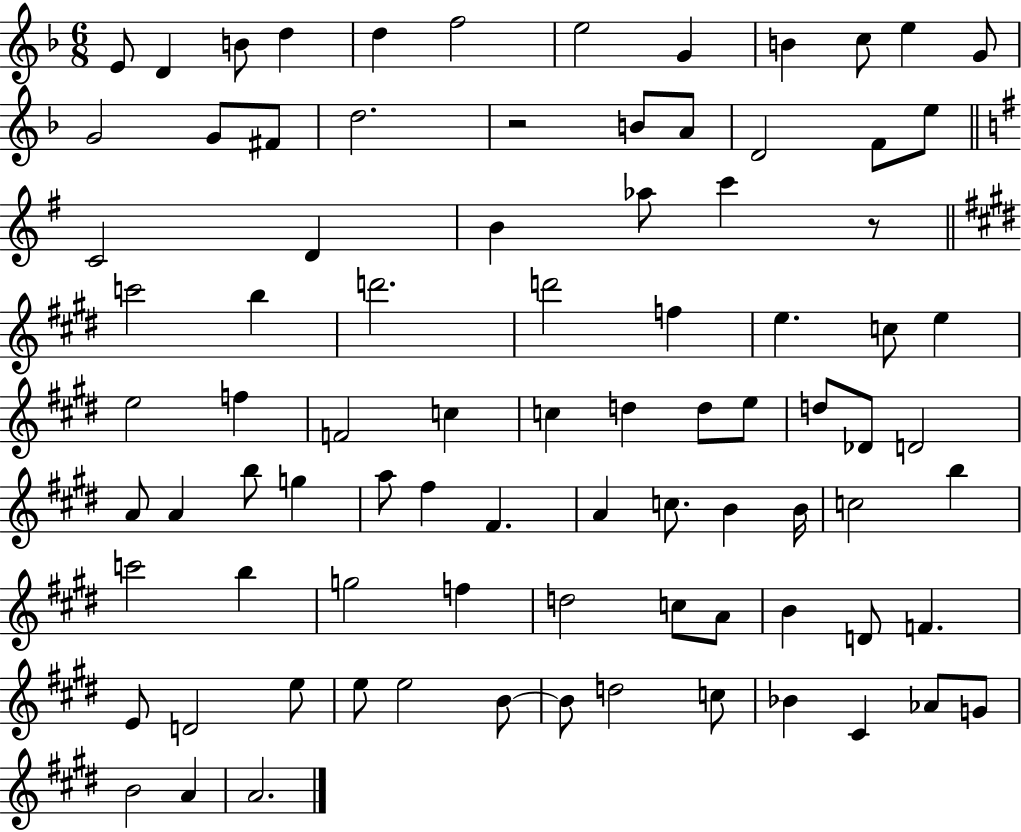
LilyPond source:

{
  \clef treble
  \numericTimeSignature
  \time 6/8
  \key f \major
  e'8 d'4 b'8 d''4 | d''4 f''2 | e''2 g'4 | b'4 c''8 e''4 g'8 | \break g'2 g'8 fis'8 | d''2. | r2 b'8 a'8 | d'2 f'8 e''8 | \break \bar "||" \break \key e \minor c'2 d'4 | b'4 aes''8 c'''4 r8 | \bar "||" \break \key e \major c'''2 b''4 | d'''2. | d'''2 f''4 | e''4. c''8 e''4 | \break e''2 f''4 | f'2 c''4 | c''4 d''4 d''8 e''8 | d''8 des'8 d'2 | \break a'8 a'4 b''8 g''4 | a''8 fis''4 fis'4. | a'4 c''8. b'4 b'16 | c''2 b''4 | \break c'''2 b''4 | g''2 f''4 | d''2 c''8 a'8 | b'4 d'8 f'4. | \break e'8 d'2 e''8 | e''8 e''2 b'8~ | b'8 d''2 c''8 | bes'4 cis'4 aes'8 g'8 | \break b'2 a'4 | a'2. | \bar "|."
}